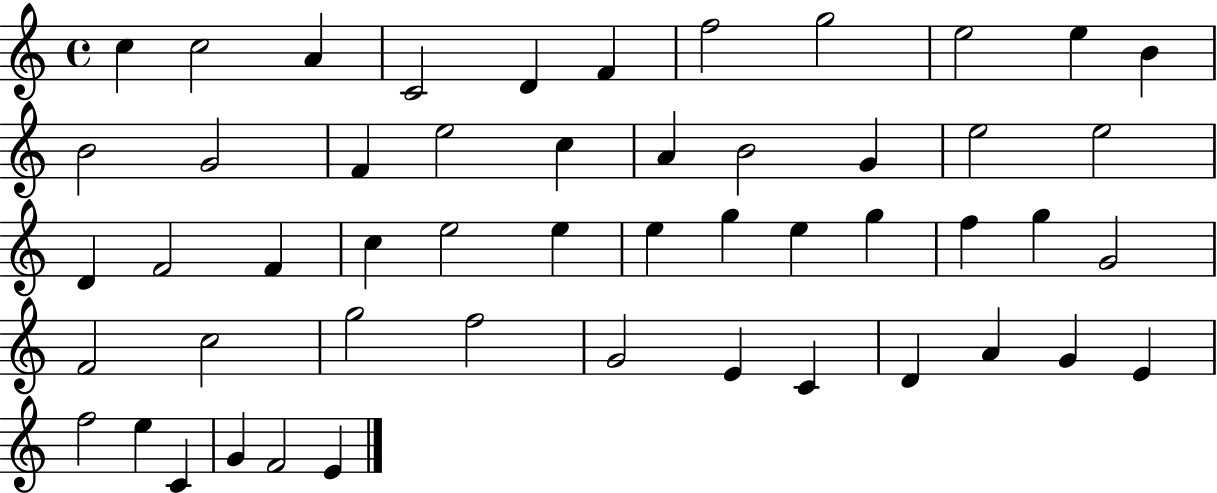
X:1
T:
M:C
L:1/8
K:C
c2 c4 A2 | C4 D2 F2 | f4 g4 | e4 e2 B2 |
B4 G4 | F2 e4 c2 | A2 B4 G2 | e4 e4 |
D2 F4 F2 | c2 e4 e2 | e2 g2 e2 g2 | f2 g2 G4 |
F4 c4 | g4 f4 | G4 E2 C2 | D2 A2 G2 E2 |
f4 e2 C2 | G2 F4 E2 |]